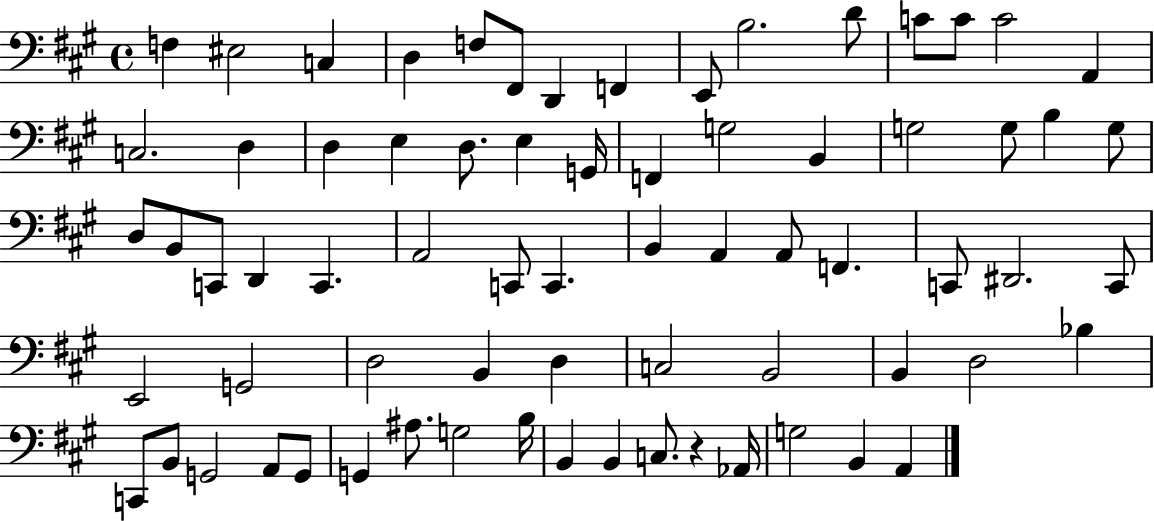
F3/q E#3/h C3/q D3/q F3/e F#2/e D2/q F2/q E2/e B3/h. D4/e C4/e C4/e C4/h A2/q C3/h. D3/q D3/q E3/q D3/e. E3/q G2/s F2/q G3/h B2/q G3/h G3/e B3/q G3/e D3/e B2/e C2/e D2/q C2/q. A2/h C2/e C2/q. B2/q A2/q A2/e F2/q. C2/e D#2/h. C2/e E2/h G2/h D3/h B2/q D3/q C3/h B2/h B2/q D3/h Bb3/q C2/e B2/e G2/h A2/e G2/e G2/q A#3/e. G3/h B3/s B2/q B2/q C3/e. R/q Ab2/s G3/h B2/q A2/q